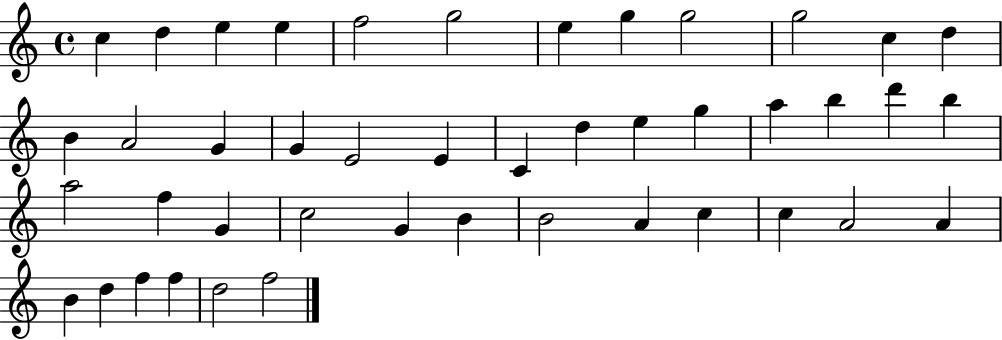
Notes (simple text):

C5/q D5/q E5/q E5/q F5/h G5/h E5/q G5/q G5/h G5/h C5/q D5/q B4/q A4/h G4/q G4/q E4/h E4/q C4/q D5/q E5/q G5/q A5/q B5/q D6/q B5/q A5/h F5/q G4/q C5/h G4/q B4/q B4/h A4/q C5/q C5/q A4/h A4/q B4/q D5/q F5/q F5/q D5/h F5/h